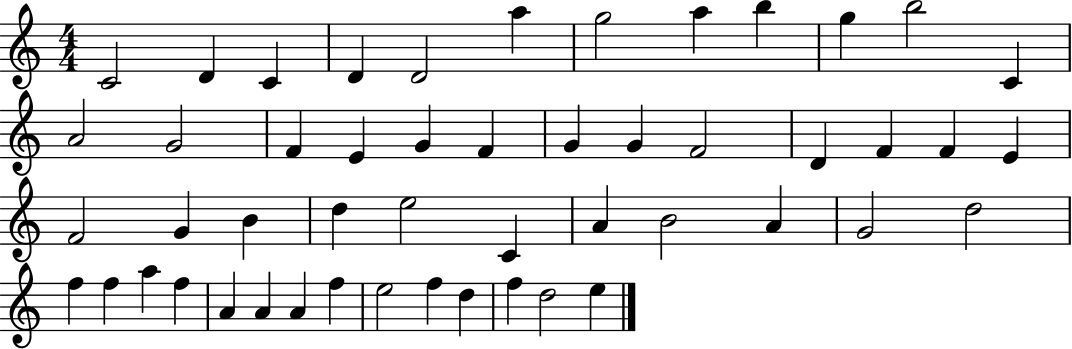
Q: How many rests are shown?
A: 0